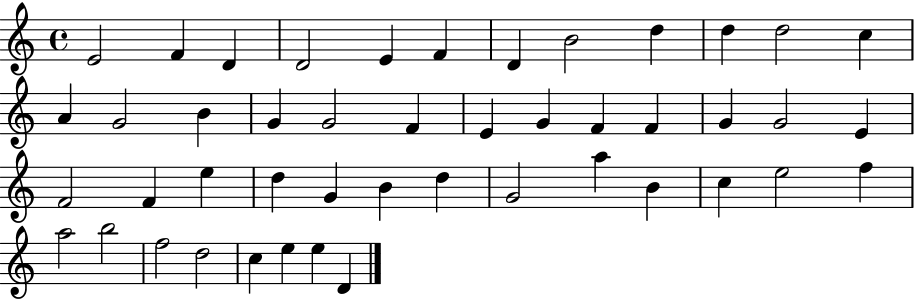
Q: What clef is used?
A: treble